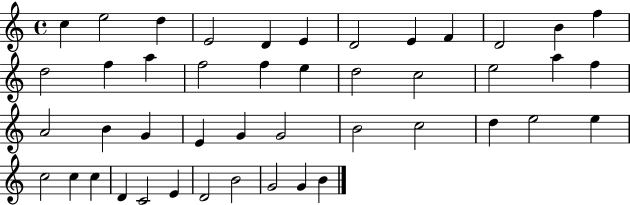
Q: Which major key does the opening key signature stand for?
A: C major